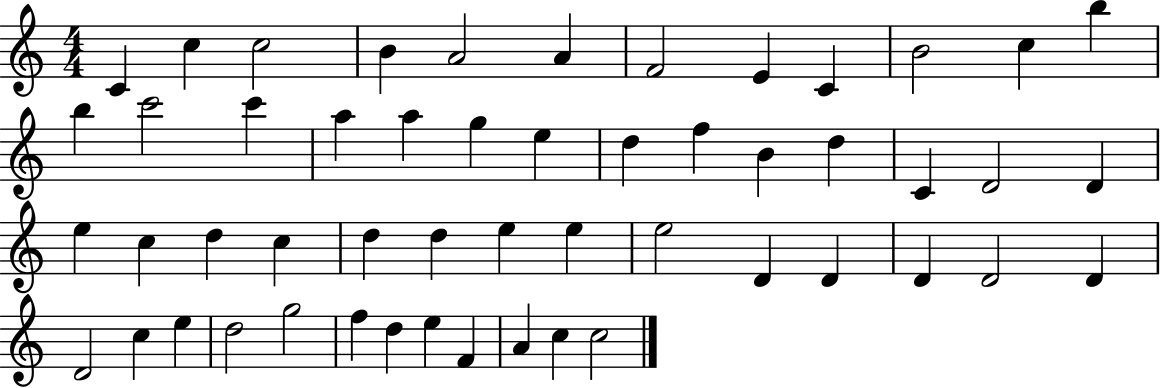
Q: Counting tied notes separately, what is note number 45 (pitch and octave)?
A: G5